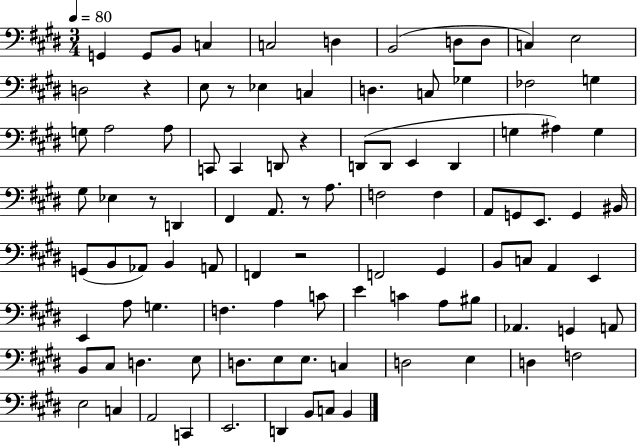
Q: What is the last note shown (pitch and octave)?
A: B2